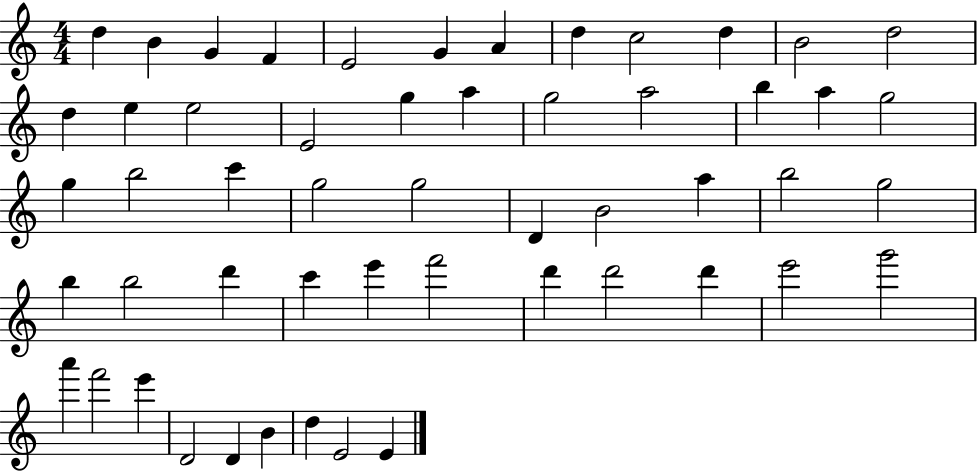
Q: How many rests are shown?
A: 0